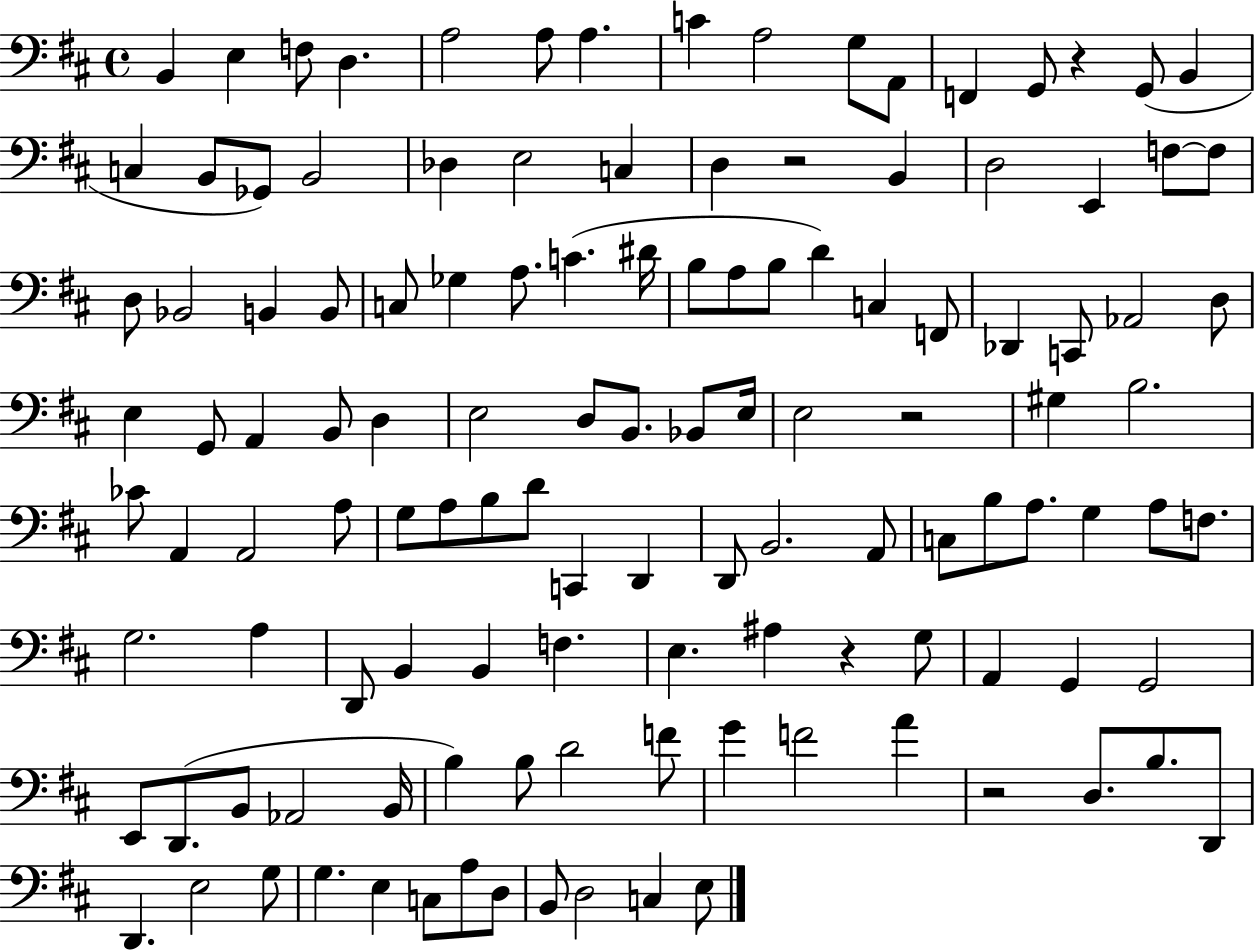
B2/q E3/q F3/e D3/q. A3/h A3/e A3/q. C4/q A3/h G3/e A2/e F2/q G2/e R/q G2/e B2/q C3/q B2/e Gb2/e B2/h Db3/q E3/h C3/q D3/q R/h B2/q D3/h E2/q F3/e F3/e D3/e Bb2/h B2/q B2/e C3/e Gb3/q A3/e. C4/q. D#4/s B3/e A3/e B3/e D4/q C3/q F2/e Db2/q C2/e Ab2/h D3/e E3/q G2/e A2/q B2/e D3/q E3/h D3/e B2/e. Bb2/e E3/s E3/h R/h G#3/q B3/h. Cb4/e A2/q A2/h A3/e G3/e A3/e B3/e D4/e C2/q D2/q D2/e B2/h. A2/e C3/e B3/e A3/e. G3/q A3/e F3/e. G3/h. A3/q D2/e B2/q B2/q F3/q. E3/q. A#3/q R/q G3/e A2/q G2/q G2/h E2/e D2/e. B2/e Ab2/h B2/s B3/q B3/e D4/h F4/e G4/q F4/h A4/q R/h D3/e. B3/e. D2/e D2/q. E3/h G3/e G3/q. E3/q C3/e A3/e D3/e B2/e D3/h C3/q E3/e